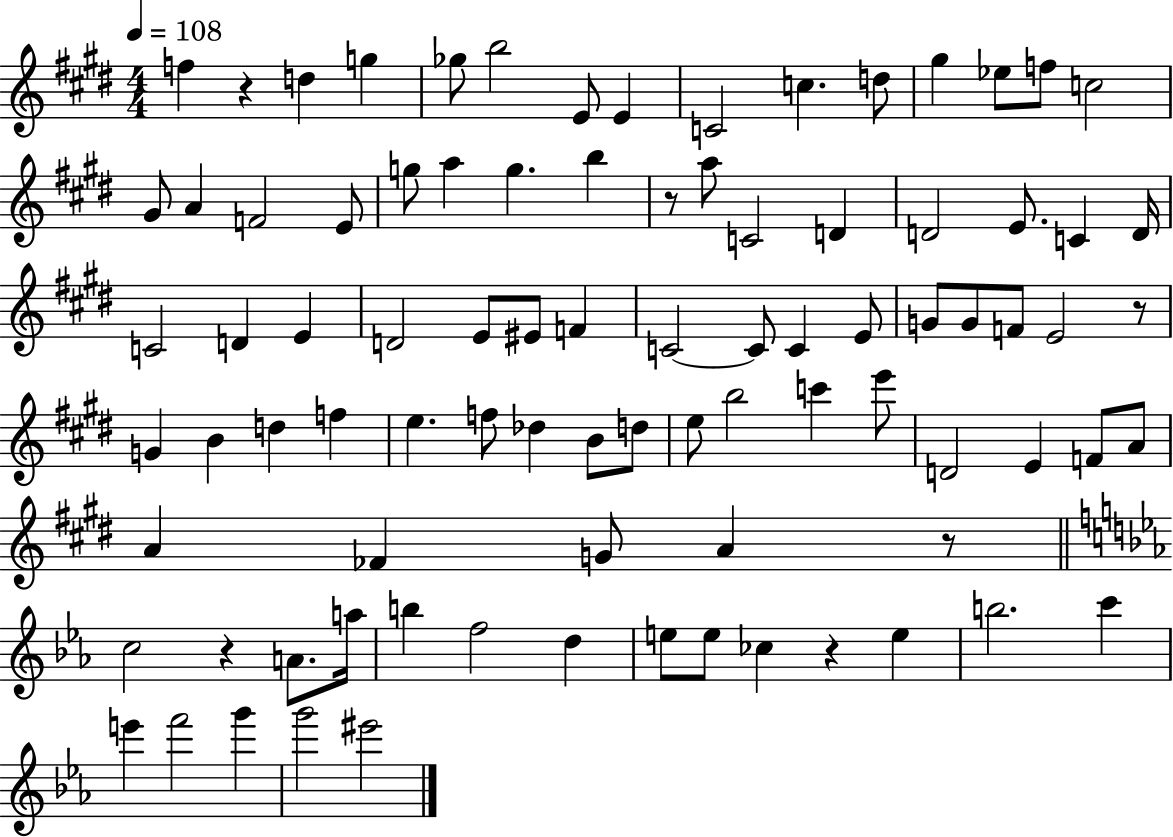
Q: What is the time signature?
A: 4/4